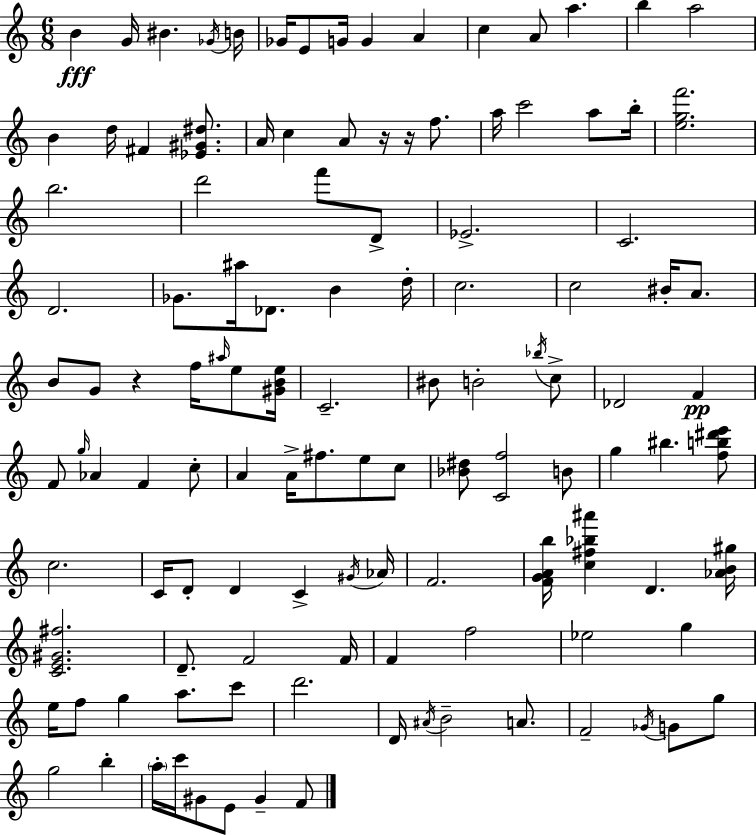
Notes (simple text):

B4/q G4/s B#4/q. {Gb4/s} B4/s Gb4/s E4/e G4/s G4/q A4/q C5/q A4/e A5/q. B5/q A5/h B4/q D5/s F#4/q [Eb4,G#4,D#5]/e. A4/s C5/q A4/e R/s R/s F5/e. A5/s C6/h A5/e B5/s [E5,G5,F6]/h. B5/h. D6/h F6/e D4/e Eb4/h. C4/h. D4/h. Gb4/e. A#5/s Db4/e. B4/q D5/s C5/h. C5/h B#4/s A4/e. B4/e G4/e R/q F5/s {A#5/s} E5/e [G#4,B4,E5]/s C4/h. B#4/e B4/h {Bb5/s} C5/e Db4/h F4/q F4/e {G5/s} Ab4/q F4/q C5/e A4/q A4/s F#5/e. E5/e C5/e [Bb4,D#5]/e [C4,F5]/h B4/e G5/q B#5/q. [F5,B5,D#6,E6]/e C5/h. C4/s D4/e D4/q C4/q {G#4/s} Ab4/s F4/h. [F4,G4,A4,B5]/s [C5,F#5,Bb5,A#6]/q D4/q. [Ab4,B4,G#5]/s [C4,E4,G#4,F#5]/h. D4/e. F4/h F4/s F4/q F5/h Eb5/h G5/q E5/s F5/e G5/q A5/e. C6/e D6/h. D4/s {A#4/s} B4/h A4/e. F4/h {Gb4/s} G4/e G5/e G5/h B5/q A5/s C6/s G#4/e E4/e G#4/q F4/e